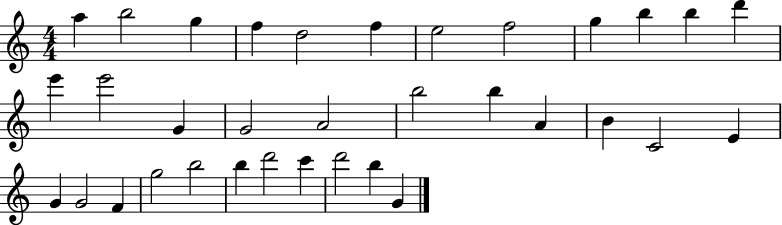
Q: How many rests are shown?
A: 0